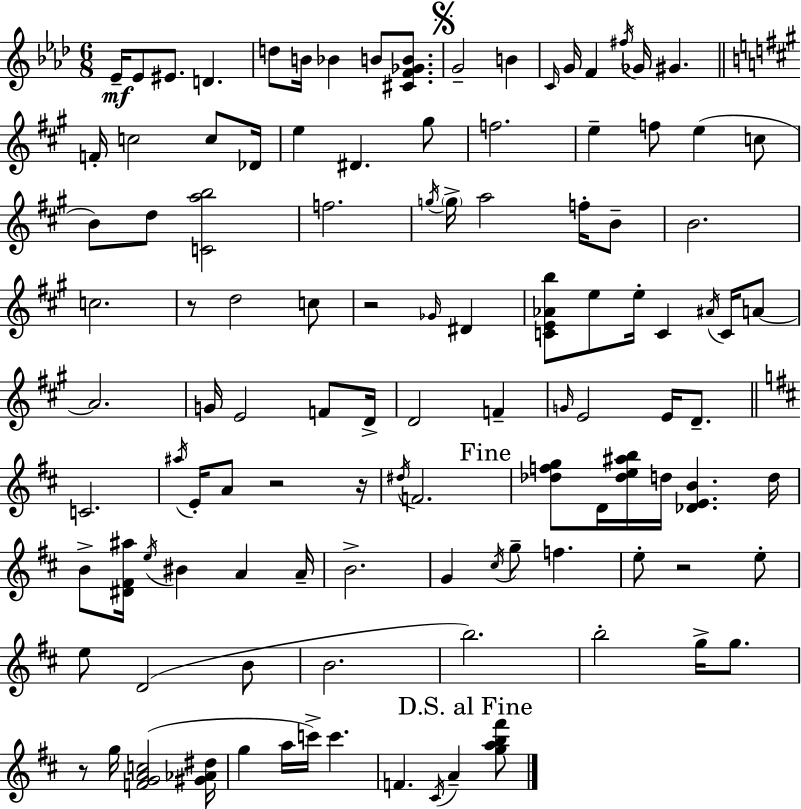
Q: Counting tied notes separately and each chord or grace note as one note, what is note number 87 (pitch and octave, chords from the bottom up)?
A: E5